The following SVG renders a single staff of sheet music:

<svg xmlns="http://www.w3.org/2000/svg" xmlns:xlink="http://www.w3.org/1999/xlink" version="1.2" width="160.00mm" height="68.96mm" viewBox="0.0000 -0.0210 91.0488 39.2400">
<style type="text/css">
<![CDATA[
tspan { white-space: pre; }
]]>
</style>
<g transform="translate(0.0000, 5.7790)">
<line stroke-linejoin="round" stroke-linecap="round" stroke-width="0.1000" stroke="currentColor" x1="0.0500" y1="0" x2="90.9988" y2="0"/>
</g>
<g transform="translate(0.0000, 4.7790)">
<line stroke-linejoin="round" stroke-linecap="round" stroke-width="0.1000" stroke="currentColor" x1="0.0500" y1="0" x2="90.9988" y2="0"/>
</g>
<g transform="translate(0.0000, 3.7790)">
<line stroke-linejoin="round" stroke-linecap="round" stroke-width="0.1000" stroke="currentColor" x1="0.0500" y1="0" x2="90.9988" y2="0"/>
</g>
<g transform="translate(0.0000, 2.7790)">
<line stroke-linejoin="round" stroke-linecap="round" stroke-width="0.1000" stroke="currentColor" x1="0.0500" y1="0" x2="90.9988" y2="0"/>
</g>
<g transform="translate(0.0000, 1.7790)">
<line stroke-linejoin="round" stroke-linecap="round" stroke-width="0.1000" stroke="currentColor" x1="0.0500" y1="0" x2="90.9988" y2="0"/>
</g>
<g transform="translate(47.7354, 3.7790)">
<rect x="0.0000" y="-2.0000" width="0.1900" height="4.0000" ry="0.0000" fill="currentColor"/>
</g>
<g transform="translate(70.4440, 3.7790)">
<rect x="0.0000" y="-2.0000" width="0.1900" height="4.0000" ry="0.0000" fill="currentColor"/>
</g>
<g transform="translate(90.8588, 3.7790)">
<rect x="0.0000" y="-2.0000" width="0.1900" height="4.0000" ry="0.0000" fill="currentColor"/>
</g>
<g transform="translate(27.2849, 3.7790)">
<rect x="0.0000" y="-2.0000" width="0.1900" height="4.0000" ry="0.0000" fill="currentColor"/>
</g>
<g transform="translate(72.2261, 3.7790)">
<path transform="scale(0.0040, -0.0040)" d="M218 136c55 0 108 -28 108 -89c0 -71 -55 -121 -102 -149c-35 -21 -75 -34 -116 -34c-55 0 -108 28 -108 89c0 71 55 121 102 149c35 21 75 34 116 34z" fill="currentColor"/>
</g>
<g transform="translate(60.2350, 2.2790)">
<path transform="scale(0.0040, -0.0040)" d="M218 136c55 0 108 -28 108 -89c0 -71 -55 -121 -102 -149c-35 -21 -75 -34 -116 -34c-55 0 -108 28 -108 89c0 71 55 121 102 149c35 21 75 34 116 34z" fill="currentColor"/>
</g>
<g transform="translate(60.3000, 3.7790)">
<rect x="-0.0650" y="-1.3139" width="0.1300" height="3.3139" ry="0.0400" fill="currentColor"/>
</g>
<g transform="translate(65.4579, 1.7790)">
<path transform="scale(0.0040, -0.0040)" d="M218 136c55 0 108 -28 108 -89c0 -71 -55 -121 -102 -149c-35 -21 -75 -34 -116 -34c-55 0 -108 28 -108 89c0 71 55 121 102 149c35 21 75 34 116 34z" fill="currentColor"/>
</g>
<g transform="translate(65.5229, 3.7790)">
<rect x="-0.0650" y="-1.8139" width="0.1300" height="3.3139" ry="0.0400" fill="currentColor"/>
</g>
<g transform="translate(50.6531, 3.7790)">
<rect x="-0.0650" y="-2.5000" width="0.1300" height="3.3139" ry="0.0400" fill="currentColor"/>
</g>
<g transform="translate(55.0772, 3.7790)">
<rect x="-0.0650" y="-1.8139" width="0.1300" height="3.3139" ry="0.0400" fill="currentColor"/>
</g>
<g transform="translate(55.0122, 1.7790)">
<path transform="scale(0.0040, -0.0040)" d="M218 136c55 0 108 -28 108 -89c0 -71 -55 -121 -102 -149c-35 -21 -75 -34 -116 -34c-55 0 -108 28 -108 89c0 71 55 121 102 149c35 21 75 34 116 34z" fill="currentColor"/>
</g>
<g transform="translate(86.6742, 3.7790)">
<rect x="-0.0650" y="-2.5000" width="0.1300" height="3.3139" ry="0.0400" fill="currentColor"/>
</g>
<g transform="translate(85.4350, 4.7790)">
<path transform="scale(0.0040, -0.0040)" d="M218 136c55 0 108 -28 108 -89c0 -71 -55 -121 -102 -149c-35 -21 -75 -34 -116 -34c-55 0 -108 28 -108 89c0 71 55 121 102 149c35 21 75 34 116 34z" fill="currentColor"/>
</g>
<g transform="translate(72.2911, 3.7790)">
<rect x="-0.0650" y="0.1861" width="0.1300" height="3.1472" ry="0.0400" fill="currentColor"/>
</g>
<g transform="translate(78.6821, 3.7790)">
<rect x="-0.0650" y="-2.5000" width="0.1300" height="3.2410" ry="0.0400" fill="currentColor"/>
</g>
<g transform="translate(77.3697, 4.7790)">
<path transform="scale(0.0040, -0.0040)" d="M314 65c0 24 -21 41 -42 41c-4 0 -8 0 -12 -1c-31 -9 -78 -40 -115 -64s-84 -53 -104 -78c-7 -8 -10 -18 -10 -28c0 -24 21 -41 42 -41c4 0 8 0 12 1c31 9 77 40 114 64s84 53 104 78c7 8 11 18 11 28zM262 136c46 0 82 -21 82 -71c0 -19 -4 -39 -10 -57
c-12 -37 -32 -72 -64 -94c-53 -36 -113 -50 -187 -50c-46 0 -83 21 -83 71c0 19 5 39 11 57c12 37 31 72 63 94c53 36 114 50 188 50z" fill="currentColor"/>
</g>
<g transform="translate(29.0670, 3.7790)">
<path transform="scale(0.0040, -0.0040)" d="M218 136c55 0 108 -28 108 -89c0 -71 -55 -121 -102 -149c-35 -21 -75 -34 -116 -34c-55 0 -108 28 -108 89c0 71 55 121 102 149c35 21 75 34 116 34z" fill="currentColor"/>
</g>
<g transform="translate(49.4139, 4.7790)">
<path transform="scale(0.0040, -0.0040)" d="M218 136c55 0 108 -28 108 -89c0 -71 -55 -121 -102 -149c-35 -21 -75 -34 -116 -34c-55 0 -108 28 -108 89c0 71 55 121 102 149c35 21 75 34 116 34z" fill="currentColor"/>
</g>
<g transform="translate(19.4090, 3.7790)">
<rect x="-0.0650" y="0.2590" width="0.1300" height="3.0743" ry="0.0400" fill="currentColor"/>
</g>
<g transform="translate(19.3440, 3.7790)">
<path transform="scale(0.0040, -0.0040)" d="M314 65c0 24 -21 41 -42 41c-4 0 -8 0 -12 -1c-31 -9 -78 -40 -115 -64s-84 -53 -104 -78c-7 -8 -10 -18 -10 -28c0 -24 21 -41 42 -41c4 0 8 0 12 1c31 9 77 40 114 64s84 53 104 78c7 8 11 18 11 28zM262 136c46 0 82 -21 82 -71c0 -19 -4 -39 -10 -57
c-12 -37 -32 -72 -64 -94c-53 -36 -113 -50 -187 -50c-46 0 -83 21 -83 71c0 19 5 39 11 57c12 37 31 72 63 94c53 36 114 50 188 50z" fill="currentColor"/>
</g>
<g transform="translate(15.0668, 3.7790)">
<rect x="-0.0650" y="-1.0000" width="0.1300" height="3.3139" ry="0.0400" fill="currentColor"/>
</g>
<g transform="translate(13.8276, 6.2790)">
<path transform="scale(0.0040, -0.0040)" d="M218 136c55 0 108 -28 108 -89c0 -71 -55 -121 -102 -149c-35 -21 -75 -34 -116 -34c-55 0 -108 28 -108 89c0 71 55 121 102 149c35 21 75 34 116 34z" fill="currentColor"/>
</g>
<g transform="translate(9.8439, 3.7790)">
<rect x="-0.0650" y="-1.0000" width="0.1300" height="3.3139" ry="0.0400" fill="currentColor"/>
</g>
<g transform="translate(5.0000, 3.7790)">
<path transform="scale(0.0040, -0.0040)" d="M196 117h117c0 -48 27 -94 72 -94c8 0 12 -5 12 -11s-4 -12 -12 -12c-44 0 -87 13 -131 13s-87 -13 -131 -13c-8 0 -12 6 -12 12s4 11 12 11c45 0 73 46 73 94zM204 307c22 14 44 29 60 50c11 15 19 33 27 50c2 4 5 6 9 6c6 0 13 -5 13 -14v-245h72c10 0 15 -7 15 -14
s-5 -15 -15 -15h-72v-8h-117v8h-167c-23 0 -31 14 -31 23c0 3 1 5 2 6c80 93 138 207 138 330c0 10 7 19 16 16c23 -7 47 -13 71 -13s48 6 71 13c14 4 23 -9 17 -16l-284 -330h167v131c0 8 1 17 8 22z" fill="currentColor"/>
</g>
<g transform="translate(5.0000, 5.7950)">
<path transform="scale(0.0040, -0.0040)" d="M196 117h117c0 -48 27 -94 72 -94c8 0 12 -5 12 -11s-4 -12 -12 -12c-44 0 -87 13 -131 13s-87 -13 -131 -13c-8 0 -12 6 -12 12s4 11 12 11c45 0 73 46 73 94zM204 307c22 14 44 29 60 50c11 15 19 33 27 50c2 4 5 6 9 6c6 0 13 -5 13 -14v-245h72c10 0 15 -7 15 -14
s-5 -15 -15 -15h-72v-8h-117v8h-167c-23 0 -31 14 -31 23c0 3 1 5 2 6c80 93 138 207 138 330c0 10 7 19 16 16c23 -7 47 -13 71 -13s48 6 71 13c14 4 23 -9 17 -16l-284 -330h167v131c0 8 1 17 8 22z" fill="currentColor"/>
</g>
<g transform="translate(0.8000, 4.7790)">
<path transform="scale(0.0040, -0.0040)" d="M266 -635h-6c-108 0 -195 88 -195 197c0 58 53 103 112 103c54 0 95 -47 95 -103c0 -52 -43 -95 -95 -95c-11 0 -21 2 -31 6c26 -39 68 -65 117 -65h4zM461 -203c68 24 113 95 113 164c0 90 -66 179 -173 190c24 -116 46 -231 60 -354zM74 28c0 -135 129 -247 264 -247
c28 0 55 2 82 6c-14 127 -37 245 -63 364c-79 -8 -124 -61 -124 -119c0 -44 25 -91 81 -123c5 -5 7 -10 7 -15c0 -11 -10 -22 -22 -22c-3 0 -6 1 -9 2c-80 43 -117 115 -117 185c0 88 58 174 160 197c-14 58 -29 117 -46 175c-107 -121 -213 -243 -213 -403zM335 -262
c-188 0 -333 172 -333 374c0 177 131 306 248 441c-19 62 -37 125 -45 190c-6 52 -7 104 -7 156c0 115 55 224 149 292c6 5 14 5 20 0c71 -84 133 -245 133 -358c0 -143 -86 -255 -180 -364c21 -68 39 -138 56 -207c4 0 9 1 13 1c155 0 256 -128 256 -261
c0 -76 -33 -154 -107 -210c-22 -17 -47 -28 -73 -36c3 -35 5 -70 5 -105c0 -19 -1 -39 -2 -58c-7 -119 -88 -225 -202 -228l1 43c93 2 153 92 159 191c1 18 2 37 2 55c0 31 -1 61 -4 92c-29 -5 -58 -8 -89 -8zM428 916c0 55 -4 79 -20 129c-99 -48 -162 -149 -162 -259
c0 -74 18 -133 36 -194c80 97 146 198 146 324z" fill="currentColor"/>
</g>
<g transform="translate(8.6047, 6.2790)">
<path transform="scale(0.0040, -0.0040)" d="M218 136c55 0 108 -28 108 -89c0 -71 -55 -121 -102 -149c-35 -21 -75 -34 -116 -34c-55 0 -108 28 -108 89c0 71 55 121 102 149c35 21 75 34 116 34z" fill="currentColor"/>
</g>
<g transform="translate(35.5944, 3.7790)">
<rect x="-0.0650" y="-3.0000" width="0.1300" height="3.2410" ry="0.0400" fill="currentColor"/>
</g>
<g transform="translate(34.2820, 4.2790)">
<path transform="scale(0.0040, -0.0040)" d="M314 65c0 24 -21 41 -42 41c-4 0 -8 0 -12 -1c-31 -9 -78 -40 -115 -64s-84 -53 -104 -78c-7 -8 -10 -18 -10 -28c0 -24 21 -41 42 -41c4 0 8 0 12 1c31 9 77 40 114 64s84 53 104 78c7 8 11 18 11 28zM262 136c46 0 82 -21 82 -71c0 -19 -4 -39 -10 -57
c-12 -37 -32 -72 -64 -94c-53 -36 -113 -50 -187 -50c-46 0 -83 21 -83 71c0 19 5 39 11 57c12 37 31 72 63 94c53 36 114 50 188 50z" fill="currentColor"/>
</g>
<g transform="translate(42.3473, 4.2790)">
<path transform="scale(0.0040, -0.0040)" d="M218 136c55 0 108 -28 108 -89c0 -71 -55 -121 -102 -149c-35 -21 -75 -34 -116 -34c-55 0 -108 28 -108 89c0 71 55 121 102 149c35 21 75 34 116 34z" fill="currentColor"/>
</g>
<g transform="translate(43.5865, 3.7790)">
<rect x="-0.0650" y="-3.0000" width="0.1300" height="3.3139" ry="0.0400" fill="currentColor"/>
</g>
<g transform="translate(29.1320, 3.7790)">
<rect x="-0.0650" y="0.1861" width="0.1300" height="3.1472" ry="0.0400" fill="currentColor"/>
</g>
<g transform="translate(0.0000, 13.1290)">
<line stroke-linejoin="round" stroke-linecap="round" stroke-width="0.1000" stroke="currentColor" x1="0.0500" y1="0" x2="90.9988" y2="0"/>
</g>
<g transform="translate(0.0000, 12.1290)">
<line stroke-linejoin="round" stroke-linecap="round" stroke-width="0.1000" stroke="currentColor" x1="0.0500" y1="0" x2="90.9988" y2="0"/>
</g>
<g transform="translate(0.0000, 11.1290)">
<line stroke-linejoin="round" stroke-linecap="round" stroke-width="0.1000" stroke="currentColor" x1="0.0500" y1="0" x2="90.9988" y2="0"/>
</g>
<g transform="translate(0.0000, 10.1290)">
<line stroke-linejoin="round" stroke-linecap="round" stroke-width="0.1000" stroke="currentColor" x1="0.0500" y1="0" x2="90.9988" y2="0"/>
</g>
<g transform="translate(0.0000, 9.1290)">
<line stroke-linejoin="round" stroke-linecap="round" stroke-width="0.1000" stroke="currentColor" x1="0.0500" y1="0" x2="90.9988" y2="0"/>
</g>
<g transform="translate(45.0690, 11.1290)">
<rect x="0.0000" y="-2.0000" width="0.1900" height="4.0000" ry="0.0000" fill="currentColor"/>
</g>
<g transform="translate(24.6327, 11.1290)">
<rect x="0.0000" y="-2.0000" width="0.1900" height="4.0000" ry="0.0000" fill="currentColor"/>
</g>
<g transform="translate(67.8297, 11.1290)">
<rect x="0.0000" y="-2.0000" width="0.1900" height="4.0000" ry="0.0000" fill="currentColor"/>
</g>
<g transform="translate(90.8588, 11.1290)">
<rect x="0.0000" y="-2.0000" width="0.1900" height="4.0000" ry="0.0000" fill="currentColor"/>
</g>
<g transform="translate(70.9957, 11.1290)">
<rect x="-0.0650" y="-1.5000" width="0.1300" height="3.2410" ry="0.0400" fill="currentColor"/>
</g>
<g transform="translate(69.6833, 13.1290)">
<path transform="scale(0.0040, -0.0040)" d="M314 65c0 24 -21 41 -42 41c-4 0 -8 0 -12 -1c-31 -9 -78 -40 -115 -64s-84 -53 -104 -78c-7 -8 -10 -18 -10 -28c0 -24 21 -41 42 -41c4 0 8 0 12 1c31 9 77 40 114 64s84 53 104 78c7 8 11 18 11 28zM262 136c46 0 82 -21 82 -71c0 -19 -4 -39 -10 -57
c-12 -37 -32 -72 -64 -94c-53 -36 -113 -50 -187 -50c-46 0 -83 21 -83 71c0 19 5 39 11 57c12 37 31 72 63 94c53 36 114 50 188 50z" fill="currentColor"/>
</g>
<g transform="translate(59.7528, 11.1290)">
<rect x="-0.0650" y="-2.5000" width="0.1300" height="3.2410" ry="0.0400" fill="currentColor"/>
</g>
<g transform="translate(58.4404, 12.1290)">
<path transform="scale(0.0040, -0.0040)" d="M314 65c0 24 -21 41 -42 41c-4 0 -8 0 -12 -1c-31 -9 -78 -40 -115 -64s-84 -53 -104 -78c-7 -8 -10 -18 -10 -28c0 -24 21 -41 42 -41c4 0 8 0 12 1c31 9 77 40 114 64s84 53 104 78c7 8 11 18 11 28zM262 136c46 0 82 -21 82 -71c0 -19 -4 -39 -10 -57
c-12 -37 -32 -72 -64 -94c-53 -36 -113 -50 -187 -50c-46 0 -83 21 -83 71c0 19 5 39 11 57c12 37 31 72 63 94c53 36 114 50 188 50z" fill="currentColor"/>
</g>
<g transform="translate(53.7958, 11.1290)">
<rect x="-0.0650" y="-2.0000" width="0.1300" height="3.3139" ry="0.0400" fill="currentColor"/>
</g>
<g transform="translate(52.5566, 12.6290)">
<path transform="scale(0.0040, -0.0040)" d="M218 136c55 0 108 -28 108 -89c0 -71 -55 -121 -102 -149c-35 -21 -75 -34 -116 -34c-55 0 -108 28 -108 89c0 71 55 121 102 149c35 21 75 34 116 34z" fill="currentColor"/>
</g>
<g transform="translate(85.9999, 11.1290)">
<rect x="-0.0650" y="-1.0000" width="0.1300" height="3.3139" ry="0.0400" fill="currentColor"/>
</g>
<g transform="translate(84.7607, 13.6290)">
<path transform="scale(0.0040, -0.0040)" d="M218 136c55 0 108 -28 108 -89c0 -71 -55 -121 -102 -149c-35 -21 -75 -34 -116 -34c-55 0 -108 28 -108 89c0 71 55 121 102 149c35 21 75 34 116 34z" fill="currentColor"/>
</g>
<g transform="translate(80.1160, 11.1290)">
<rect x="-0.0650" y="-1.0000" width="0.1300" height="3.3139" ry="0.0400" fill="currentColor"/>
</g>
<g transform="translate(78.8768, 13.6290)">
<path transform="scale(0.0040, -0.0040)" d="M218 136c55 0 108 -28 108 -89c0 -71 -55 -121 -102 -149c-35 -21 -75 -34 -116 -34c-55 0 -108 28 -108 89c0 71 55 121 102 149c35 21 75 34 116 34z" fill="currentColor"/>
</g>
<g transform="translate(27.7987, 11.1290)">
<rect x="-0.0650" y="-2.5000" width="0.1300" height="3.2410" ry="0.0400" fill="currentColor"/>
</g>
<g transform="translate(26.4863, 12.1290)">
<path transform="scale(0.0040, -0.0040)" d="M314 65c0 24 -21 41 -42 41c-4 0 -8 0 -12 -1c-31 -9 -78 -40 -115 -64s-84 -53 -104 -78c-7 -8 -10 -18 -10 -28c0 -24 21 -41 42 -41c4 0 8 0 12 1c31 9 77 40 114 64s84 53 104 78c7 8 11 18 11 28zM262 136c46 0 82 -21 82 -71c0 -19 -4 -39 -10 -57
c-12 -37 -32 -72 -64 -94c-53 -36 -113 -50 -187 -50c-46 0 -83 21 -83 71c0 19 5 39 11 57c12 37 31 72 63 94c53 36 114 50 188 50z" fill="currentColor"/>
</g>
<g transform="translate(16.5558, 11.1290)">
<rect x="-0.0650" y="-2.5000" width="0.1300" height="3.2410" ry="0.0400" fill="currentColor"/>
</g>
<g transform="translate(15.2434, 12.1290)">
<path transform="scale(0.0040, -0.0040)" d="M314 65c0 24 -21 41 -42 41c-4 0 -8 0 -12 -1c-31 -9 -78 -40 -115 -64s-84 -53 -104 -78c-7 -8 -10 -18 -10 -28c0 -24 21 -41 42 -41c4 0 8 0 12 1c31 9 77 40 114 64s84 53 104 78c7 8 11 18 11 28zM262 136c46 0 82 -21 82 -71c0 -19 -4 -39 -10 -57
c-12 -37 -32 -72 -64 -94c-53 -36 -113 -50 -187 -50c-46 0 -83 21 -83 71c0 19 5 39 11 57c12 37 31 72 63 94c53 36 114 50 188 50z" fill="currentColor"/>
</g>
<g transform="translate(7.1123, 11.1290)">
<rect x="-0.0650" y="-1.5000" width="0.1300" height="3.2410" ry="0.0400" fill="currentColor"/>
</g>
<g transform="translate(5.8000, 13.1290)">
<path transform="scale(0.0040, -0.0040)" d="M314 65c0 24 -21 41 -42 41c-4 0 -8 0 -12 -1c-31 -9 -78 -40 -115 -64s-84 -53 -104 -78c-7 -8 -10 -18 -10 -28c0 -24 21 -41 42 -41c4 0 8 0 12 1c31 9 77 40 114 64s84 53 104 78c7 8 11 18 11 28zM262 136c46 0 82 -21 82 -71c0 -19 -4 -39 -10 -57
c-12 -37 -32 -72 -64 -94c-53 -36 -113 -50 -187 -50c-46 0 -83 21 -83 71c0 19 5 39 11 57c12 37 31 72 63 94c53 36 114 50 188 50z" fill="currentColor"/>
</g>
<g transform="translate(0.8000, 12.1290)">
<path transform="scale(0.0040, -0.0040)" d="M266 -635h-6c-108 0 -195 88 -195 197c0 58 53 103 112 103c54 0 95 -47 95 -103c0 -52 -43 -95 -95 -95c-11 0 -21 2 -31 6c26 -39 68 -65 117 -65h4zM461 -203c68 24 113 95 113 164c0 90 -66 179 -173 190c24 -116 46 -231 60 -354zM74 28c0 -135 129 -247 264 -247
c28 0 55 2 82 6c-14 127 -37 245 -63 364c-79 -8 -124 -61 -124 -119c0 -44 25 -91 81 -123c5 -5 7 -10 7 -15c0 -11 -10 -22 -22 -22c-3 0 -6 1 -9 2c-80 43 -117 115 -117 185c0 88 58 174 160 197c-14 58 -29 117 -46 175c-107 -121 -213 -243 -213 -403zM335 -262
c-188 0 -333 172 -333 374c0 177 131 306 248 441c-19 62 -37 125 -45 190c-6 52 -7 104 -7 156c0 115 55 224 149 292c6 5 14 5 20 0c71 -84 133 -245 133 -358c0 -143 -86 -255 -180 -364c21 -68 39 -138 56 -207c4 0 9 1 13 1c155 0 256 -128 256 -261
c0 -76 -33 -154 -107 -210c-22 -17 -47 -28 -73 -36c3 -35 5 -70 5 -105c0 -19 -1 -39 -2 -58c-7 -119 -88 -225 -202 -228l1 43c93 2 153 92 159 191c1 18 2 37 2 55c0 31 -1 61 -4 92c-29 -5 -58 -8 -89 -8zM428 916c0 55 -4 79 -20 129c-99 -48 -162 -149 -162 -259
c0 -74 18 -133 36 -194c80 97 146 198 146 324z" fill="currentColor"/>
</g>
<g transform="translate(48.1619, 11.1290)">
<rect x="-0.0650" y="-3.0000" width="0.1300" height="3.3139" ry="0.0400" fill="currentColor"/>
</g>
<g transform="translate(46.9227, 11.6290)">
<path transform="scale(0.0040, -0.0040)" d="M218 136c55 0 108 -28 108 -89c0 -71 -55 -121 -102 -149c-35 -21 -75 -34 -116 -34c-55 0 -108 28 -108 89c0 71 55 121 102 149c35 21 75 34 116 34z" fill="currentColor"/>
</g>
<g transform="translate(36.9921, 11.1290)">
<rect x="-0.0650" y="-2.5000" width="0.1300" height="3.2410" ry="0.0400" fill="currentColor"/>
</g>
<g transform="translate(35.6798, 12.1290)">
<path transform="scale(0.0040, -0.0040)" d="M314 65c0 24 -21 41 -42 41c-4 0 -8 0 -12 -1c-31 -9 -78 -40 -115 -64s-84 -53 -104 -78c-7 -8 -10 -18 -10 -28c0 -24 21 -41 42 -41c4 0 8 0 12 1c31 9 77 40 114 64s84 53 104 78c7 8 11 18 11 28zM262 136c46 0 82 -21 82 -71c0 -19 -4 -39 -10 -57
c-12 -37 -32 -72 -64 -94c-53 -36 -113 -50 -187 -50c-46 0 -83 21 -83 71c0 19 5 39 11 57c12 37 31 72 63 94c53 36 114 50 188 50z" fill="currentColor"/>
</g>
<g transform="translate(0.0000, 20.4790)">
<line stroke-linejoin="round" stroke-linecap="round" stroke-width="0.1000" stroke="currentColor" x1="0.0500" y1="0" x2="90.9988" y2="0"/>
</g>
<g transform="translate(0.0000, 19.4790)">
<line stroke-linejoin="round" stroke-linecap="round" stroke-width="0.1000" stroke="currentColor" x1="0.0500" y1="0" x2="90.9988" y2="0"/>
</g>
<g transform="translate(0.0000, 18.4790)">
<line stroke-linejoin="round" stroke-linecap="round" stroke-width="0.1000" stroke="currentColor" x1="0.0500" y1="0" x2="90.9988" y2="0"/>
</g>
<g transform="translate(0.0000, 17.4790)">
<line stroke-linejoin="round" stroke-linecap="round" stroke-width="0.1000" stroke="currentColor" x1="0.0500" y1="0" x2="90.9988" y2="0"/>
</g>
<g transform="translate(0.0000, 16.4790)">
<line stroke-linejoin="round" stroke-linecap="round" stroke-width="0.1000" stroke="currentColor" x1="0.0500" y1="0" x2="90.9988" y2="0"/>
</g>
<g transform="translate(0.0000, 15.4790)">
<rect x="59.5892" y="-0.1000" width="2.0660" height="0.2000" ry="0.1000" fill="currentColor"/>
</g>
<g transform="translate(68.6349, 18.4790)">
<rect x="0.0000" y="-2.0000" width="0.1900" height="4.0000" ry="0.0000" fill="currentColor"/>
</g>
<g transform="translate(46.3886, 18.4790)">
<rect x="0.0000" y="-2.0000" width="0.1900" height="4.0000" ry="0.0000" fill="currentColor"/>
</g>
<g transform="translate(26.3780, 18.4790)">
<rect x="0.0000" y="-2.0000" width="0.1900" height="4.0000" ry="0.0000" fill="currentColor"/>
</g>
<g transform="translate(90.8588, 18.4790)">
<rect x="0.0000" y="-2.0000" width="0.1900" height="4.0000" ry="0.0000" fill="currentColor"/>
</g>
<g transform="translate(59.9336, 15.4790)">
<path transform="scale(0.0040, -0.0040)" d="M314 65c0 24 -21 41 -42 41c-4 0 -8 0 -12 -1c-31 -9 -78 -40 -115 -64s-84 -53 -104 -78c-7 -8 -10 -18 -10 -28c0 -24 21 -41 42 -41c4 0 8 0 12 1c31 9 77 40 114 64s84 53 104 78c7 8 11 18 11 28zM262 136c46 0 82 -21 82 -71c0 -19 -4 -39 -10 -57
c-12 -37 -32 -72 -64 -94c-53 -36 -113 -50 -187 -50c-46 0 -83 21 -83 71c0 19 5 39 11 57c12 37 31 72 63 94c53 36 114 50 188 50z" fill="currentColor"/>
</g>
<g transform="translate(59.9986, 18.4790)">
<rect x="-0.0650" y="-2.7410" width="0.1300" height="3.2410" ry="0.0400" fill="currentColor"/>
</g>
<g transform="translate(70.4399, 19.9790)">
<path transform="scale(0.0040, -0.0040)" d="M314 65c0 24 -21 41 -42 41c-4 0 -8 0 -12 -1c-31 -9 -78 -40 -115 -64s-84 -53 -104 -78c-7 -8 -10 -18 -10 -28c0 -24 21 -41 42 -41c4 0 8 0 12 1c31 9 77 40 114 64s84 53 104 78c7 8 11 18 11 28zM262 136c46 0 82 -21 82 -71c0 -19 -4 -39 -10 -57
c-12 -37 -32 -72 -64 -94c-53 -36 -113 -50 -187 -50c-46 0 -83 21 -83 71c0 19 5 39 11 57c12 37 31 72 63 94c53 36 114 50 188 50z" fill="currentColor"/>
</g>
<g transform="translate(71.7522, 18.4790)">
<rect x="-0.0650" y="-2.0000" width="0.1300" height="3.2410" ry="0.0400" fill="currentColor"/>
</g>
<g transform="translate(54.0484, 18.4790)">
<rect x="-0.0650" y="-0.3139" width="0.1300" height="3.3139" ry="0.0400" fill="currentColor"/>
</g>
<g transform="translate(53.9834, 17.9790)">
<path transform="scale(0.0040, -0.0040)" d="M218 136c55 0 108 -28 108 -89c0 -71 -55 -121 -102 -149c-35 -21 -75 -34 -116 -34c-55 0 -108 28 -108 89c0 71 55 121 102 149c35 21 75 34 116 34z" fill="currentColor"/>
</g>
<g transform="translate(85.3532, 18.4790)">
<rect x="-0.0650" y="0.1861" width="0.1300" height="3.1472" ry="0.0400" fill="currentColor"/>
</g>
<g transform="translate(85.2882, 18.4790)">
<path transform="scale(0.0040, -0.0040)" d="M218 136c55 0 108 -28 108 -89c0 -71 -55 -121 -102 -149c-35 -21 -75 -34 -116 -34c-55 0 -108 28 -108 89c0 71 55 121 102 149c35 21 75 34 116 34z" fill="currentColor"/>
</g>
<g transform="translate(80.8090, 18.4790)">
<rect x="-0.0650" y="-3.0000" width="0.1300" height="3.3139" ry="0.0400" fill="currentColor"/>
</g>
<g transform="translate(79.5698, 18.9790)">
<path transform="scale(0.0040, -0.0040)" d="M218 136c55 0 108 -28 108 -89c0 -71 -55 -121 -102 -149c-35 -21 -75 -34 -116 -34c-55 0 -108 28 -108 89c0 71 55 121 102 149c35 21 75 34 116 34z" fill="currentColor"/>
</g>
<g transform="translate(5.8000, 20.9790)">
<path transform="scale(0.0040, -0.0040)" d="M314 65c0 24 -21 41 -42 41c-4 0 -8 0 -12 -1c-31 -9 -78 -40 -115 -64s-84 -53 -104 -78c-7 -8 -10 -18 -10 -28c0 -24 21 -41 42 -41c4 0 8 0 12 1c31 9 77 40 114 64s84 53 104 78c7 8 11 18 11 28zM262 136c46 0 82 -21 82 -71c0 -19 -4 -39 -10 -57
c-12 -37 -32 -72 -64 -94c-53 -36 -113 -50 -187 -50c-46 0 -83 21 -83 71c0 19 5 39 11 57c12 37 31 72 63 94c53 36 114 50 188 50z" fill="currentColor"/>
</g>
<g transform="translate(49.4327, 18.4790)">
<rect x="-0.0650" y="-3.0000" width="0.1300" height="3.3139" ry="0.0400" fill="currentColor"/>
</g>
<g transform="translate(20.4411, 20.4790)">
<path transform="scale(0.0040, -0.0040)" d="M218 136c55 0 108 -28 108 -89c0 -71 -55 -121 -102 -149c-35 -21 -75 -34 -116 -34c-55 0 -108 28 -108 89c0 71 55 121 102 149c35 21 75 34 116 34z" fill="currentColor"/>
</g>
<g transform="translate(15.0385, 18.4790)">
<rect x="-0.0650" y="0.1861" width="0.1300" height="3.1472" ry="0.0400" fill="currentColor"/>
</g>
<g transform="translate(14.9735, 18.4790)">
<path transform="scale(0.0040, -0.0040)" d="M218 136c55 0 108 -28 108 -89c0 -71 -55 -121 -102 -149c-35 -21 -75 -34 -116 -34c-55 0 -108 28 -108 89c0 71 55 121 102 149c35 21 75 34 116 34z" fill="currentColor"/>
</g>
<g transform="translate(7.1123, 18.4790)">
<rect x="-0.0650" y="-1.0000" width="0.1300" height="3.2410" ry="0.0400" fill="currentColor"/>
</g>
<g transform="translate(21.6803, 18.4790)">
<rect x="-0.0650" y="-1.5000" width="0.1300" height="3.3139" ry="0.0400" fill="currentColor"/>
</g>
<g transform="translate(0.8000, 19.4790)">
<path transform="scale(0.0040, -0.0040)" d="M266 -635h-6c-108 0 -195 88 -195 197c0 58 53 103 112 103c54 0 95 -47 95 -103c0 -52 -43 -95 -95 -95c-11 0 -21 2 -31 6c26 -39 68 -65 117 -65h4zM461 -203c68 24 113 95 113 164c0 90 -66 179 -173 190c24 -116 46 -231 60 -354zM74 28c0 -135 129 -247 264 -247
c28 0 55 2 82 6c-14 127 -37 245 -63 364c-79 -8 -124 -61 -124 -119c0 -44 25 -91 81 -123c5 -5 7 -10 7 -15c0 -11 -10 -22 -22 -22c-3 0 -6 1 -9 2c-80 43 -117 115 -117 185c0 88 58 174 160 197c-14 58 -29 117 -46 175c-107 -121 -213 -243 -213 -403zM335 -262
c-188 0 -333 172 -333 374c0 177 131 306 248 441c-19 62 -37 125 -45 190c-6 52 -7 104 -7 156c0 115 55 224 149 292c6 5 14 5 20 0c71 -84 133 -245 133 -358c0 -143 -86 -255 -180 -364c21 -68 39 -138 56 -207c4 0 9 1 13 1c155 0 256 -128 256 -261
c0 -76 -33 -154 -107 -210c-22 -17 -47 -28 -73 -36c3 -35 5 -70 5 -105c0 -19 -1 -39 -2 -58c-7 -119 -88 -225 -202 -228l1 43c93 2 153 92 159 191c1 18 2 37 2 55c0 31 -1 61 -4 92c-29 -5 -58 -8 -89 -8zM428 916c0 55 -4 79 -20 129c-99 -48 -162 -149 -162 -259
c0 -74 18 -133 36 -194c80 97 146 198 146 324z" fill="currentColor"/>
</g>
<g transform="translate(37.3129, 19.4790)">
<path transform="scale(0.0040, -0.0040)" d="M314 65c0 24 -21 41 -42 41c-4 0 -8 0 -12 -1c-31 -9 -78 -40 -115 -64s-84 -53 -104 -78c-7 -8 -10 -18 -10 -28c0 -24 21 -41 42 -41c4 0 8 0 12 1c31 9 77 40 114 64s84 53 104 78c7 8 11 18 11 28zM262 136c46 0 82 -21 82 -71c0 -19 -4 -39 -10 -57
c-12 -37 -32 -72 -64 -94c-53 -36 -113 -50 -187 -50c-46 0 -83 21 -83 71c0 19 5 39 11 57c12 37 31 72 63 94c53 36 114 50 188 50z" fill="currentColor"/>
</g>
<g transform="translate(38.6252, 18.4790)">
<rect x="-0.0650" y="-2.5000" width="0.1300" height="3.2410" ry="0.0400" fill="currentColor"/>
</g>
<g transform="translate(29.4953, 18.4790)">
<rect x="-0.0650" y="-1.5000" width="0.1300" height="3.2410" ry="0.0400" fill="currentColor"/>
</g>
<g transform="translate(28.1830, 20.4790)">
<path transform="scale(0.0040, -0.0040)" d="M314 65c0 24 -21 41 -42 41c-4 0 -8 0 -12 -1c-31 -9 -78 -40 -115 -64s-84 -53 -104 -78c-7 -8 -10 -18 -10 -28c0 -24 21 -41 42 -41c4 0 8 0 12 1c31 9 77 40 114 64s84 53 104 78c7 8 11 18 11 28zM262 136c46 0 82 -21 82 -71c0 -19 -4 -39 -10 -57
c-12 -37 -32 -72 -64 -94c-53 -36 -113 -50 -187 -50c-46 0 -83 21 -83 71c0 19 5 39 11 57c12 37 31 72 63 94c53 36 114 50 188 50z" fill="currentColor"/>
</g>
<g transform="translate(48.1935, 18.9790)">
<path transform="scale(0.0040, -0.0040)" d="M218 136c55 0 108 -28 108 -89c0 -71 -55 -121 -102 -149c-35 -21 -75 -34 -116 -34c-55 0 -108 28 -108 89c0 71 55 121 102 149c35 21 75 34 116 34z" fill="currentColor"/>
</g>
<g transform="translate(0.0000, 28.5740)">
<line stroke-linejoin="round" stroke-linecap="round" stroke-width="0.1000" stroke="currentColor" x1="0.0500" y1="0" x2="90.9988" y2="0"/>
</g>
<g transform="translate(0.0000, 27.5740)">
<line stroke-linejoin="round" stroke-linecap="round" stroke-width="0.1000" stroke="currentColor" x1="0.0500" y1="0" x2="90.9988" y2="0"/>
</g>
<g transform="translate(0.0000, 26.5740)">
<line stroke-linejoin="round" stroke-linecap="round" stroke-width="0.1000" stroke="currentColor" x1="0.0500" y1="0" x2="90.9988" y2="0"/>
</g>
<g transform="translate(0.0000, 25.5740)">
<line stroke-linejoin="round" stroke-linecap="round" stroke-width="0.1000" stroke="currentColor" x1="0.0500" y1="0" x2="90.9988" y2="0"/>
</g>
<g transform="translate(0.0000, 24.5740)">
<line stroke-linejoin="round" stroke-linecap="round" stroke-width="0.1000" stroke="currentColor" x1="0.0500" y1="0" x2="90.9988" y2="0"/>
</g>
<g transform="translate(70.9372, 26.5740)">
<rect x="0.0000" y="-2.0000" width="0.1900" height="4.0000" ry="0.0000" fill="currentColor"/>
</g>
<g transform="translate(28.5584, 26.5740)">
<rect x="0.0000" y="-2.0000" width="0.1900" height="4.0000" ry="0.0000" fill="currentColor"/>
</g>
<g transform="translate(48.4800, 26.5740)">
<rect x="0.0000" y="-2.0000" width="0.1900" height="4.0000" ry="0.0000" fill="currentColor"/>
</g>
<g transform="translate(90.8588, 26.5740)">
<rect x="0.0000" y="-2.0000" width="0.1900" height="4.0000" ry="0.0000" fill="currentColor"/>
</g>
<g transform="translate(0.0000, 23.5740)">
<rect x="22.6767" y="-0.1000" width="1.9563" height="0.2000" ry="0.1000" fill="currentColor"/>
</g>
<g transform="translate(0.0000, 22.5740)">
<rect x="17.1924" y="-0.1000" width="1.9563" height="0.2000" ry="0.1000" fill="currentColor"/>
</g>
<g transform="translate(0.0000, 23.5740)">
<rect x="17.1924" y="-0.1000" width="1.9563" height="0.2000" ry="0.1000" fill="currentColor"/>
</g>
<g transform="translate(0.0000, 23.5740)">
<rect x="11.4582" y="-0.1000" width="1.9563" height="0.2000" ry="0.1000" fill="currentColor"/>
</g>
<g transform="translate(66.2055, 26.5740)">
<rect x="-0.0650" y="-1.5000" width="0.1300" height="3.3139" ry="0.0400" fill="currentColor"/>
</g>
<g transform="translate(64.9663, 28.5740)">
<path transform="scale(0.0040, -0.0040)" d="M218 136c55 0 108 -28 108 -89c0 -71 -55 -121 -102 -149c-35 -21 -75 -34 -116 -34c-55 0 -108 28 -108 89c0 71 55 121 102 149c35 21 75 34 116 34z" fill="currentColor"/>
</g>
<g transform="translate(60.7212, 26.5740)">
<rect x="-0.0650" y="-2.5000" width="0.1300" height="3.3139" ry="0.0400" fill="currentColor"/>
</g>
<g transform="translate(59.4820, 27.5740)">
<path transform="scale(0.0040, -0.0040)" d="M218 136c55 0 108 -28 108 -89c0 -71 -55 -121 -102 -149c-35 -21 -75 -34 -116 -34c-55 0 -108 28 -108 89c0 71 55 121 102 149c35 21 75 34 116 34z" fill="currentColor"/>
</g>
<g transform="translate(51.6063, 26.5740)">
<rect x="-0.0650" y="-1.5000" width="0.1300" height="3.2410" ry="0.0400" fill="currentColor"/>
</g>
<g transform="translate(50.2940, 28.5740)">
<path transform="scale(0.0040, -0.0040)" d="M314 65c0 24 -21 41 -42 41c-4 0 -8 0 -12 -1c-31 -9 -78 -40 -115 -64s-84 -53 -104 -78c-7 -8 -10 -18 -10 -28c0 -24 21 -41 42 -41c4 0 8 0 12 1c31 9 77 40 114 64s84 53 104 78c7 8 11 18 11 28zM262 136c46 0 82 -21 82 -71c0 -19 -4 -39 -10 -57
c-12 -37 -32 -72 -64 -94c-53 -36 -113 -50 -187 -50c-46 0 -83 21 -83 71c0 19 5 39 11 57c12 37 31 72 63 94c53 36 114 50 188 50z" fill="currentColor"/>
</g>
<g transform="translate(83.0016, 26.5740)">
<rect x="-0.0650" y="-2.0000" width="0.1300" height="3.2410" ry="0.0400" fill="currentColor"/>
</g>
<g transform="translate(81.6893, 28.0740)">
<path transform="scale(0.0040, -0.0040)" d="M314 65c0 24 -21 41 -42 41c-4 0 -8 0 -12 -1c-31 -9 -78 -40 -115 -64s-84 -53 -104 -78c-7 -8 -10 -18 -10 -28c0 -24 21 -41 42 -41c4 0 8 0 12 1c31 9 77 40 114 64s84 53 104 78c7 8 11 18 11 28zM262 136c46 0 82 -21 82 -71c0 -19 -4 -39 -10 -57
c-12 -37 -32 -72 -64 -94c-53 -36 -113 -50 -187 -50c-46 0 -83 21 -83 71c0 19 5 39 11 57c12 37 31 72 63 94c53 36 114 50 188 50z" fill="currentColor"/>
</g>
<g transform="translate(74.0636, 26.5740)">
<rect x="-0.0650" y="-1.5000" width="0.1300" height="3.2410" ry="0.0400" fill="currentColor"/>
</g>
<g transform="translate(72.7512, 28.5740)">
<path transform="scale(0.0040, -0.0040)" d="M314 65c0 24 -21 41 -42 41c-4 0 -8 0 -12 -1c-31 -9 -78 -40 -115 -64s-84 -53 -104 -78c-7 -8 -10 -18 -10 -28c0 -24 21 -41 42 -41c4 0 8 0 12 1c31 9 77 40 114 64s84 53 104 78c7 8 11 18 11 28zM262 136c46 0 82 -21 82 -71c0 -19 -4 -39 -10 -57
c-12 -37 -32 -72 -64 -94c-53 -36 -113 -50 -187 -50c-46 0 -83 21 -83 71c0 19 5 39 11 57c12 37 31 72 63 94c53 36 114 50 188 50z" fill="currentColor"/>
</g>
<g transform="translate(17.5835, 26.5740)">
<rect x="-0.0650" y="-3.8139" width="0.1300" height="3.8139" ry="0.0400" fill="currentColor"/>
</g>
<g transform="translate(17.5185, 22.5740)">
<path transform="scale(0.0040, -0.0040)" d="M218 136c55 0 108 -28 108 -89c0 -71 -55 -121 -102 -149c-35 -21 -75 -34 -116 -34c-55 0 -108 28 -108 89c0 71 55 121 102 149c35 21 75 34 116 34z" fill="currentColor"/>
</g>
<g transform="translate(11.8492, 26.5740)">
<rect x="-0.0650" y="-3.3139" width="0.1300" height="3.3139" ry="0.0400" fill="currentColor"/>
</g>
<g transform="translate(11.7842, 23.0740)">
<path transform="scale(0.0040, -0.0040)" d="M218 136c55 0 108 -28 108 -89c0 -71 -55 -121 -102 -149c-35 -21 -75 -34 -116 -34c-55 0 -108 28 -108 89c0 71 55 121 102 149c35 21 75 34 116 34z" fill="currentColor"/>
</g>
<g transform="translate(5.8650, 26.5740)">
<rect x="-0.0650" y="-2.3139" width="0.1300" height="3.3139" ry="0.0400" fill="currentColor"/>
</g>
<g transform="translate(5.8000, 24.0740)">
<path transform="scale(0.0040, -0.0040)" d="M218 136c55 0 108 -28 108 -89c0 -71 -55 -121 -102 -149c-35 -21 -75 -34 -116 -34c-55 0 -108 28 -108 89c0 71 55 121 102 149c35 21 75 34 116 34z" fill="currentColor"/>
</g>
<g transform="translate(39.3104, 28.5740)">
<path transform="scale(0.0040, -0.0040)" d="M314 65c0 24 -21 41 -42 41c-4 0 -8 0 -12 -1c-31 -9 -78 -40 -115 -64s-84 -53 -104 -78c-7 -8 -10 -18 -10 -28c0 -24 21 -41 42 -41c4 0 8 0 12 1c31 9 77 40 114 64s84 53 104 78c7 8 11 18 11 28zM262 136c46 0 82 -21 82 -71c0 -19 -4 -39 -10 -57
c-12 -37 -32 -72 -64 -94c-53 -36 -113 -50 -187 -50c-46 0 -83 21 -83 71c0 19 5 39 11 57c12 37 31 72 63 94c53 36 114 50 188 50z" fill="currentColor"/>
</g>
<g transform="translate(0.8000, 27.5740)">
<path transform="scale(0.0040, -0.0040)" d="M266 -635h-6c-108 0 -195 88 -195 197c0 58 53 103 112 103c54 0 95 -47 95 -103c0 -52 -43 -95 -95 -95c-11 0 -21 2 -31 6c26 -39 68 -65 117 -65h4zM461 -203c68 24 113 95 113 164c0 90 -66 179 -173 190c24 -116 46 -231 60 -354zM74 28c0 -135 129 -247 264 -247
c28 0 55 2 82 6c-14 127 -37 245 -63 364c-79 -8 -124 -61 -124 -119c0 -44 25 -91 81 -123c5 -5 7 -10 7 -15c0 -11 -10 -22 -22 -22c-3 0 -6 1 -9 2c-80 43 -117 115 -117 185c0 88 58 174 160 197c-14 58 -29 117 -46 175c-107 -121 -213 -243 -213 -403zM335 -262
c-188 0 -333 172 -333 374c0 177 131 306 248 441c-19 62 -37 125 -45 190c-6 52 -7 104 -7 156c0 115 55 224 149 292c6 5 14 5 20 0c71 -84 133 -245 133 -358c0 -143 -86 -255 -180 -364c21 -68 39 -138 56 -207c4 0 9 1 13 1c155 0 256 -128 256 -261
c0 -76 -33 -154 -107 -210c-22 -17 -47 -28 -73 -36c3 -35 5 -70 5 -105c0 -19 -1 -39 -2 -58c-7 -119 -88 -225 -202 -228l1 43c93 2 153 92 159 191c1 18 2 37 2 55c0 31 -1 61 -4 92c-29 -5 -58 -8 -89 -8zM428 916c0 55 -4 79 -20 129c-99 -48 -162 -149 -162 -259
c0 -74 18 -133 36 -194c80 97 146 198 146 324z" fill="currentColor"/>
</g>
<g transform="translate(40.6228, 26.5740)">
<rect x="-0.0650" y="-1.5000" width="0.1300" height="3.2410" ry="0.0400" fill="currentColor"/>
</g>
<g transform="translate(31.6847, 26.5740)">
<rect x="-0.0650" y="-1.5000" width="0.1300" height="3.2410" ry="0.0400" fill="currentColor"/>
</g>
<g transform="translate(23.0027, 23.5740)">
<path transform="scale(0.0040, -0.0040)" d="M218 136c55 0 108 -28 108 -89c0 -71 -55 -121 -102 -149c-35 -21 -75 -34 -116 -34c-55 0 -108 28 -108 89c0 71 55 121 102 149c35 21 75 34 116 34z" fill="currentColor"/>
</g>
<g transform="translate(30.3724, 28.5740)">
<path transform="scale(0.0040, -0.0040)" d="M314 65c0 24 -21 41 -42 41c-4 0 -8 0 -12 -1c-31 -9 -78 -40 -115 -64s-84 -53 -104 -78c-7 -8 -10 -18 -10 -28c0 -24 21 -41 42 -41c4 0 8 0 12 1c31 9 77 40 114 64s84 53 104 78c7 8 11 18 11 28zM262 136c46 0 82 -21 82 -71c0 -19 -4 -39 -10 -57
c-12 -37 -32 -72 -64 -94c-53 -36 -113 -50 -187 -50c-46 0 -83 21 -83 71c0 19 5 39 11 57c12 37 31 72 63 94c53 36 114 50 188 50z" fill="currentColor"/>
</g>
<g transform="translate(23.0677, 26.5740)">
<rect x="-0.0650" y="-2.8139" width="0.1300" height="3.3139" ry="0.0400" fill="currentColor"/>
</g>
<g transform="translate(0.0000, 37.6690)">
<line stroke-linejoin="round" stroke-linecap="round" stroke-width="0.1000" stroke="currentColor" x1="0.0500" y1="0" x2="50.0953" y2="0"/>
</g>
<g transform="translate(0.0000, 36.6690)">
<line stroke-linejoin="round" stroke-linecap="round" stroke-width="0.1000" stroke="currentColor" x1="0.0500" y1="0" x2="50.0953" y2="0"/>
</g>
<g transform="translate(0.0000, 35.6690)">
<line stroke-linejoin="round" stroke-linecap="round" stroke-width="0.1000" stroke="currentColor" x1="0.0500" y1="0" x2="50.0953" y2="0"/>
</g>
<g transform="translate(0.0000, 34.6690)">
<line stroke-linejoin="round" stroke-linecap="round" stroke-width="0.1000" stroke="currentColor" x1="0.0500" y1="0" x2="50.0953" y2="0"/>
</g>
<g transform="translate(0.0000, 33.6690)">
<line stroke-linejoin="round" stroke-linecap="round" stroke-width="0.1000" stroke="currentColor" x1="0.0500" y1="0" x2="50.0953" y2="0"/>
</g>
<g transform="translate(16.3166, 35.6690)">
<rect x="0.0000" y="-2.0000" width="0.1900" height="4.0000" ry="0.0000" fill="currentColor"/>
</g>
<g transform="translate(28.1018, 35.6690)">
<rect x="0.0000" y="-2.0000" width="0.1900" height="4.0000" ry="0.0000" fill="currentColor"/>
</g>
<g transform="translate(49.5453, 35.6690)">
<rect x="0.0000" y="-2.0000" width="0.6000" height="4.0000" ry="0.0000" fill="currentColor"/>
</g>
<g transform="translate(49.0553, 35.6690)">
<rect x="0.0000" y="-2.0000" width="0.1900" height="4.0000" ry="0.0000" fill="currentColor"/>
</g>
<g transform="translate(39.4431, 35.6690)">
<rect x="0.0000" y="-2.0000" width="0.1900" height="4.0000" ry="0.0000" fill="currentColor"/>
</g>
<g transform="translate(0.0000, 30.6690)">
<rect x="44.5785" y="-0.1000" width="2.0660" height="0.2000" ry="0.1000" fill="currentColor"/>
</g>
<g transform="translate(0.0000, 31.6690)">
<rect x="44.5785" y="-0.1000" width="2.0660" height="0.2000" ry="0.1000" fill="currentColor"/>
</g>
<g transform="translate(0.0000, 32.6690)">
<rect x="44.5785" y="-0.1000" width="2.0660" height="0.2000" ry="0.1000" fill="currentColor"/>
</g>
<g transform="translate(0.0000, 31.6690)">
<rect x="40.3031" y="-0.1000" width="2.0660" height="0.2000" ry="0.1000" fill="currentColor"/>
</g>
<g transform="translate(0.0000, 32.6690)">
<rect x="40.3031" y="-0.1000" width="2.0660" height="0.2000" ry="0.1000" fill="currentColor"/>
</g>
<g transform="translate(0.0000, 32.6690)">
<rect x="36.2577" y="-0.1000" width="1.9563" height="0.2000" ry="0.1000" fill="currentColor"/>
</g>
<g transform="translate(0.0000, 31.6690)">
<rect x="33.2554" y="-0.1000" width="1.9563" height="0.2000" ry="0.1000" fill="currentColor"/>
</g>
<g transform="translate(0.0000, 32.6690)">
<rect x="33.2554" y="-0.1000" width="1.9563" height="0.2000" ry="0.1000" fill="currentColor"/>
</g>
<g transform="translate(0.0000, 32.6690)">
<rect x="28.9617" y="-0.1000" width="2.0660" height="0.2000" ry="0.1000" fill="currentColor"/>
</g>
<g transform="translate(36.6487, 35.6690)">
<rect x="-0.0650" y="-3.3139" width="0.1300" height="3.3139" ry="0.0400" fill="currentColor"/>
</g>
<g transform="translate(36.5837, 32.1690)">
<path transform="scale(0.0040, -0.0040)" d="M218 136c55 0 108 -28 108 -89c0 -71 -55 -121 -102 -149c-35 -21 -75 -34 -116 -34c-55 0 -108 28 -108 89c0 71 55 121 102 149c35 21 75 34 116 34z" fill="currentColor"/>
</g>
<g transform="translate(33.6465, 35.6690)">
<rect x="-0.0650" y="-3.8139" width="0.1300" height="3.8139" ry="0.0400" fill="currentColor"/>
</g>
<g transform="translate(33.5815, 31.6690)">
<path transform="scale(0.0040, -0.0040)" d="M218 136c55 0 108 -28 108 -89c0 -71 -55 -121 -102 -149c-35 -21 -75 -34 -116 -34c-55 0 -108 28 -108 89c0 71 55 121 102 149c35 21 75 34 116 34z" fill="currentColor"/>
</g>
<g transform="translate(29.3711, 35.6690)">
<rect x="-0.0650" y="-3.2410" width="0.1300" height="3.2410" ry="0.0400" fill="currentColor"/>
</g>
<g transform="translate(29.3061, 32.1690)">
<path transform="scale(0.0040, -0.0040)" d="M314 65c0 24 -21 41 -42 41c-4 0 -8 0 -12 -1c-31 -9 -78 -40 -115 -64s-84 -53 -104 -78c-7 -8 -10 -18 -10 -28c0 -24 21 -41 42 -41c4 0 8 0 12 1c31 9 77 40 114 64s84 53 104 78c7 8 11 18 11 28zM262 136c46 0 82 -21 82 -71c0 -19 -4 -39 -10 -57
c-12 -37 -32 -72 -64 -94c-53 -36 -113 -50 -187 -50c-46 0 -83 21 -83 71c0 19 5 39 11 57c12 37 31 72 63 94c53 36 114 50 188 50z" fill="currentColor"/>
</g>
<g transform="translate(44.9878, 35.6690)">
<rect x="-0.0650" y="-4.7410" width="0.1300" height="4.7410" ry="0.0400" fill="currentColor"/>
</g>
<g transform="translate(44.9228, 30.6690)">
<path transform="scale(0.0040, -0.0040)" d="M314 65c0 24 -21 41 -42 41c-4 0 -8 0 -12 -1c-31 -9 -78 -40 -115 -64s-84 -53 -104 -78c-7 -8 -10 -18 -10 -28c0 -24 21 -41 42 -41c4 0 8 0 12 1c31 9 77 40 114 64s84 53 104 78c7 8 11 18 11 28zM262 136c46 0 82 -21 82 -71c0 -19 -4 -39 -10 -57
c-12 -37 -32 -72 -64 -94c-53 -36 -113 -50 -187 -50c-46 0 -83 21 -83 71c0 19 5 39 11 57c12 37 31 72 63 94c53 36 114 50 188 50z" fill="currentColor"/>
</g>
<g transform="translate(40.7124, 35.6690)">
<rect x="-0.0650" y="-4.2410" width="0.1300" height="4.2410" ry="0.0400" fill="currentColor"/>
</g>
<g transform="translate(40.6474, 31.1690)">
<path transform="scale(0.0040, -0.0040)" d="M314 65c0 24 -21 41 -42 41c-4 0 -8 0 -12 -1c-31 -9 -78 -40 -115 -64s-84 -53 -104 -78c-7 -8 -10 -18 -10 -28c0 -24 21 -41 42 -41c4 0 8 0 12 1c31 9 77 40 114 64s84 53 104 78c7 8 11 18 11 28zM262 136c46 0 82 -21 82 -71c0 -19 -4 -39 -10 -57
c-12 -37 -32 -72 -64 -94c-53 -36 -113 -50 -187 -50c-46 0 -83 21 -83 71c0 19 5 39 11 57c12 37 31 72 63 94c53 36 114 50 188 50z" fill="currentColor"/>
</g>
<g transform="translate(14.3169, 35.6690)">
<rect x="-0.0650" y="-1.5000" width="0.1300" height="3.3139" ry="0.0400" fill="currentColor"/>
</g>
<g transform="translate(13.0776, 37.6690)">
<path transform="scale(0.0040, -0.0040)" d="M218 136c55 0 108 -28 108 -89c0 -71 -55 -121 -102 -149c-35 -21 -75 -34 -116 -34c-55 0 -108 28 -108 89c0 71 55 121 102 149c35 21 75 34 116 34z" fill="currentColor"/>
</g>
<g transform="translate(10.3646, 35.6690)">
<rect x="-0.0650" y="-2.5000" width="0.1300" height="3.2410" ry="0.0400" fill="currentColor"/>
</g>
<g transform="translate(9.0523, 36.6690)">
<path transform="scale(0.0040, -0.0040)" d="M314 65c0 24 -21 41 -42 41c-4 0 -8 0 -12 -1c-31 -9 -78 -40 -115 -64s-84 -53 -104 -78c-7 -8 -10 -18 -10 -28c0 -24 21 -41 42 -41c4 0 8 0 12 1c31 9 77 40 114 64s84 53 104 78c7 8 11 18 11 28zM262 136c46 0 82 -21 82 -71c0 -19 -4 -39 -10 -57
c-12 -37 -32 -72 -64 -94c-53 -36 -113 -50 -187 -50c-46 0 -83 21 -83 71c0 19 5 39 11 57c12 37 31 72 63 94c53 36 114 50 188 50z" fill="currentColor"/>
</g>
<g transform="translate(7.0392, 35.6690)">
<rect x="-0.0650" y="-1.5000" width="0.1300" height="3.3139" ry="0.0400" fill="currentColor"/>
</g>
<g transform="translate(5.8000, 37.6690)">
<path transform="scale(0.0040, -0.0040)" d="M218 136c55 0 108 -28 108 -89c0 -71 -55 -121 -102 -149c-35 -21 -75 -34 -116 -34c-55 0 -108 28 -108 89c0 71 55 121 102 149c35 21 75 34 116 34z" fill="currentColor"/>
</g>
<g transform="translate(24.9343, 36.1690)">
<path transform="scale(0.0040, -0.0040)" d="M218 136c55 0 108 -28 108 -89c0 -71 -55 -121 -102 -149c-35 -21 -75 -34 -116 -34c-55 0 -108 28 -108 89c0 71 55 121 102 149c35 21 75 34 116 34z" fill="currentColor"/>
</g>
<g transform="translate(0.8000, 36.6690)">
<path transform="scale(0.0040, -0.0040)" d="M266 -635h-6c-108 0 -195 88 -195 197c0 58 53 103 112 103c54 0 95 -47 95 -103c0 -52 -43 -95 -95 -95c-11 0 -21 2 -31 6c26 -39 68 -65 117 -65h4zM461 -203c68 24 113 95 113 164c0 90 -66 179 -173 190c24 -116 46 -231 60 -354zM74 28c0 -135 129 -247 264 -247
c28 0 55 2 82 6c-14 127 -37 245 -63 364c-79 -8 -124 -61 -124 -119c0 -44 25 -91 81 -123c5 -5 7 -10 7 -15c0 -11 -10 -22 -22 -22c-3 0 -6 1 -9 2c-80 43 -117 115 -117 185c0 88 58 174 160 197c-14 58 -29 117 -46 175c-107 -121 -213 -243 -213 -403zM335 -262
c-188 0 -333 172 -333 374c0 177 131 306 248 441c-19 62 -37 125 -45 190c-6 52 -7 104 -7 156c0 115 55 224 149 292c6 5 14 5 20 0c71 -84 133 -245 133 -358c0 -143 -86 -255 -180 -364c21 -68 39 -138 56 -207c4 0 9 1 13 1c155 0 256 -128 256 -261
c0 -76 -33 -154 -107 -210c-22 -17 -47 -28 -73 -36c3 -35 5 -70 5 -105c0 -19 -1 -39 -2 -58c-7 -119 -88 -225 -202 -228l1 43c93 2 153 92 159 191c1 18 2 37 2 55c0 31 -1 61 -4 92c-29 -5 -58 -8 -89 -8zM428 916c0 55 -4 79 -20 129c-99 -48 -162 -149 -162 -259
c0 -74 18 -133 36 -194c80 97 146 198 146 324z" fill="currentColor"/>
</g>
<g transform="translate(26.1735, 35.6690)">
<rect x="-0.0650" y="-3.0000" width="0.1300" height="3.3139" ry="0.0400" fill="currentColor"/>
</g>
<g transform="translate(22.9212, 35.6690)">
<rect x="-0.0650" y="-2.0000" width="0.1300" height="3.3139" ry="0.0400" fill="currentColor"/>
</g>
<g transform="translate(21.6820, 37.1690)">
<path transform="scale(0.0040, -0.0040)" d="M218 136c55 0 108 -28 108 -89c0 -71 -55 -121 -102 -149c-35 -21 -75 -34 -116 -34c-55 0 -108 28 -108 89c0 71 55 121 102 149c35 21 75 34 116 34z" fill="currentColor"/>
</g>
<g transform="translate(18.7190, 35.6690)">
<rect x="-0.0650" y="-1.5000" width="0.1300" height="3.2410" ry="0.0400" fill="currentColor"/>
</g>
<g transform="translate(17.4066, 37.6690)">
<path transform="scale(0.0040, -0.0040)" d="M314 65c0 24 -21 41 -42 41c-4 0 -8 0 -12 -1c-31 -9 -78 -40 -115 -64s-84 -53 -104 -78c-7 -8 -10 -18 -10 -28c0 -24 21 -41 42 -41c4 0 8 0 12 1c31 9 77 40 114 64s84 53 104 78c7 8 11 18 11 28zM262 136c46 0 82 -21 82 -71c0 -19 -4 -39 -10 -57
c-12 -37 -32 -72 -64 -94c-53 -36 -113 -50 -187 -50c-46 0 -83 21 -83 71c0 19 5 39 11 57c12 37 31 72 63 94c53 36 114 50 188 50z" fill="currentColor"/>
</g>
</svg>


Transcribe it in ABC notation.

X:1
T:
M:4/4
L:1/8
K:C
D2 D2 B4 | B2 A4 A2 | G2 f2 e2 f2 | B2 G4 G2 |
E4 G4 | G4 G4 | A2 F2 G4 | E4 D2 D2 |
D4 B2 E2 | E4 G4 | A2 c2 a4 | F4 A2 B2 |
g2 b2 c'2 a2 | E4 E4 | E4 G2 E2 | E4 F4 |
E2 G4 E2 | E4 F2 A2 | b4 c'2 b2 | d'4 e'4 |]